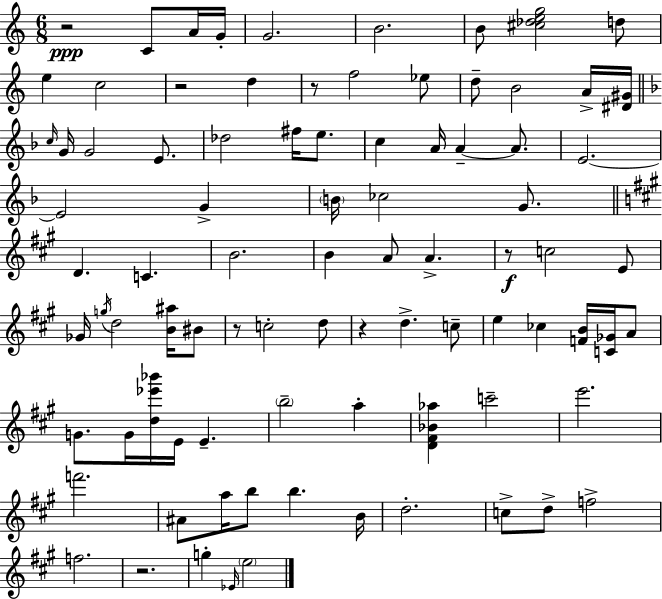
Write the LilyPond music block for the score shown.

{
  \clef treble
  \numericTimeSignature
  \time 6/8
  \key c \major
  r2\ppp c'8 a'16 g'16-. | g'2. | b'2. | b'8 <cis'' des'' e'' g''>2 d''8 | \break e''4 c''2 | r2 d''4 | r8 f''2 ees''8 | d''8-- b'2 a'16-> <dis' gis'>16 | \break \bar "||" \break \key f \major \grace { c''16 } g'16 g'2 e'8. | des''2 fis''16 e''8. | c''4 a'16 a'4--~ a'8. | e'2.~ | \break e'2 g'4-> | \parenthesize b'16 ces''2 g'8. | \bar "||" \break \key a \major d'4. c'4. | b'2. | b'4 a'8 a'4.-> | r8\f c''2 e'8 | \break ges'16 \acciaccatura { g''16 } d''2 <b' ais''>16 bis'8 | r8 c''2-. d''8 | r4 d''4.-> c''8-- | e''4 ces''4 <f' b'>16 <c' ges'>16 a'8 | \break g'8. g'16 <d'' ees''' bes'''>16 e'16 e'4.-- | \parenthesize b''2-- a''4-. | <d' fis' bes' aes''>4 c'''2-- | e'''2. | \break f'''2. | ais'8 a''16 b''8 b''4. b'16 | d''2.-. | c''8-> d''8-> f''2-> | \break f''2. | r2. | g''4-. \grace { ees'16 } \parenthesize e''2 | \bar "|."
}